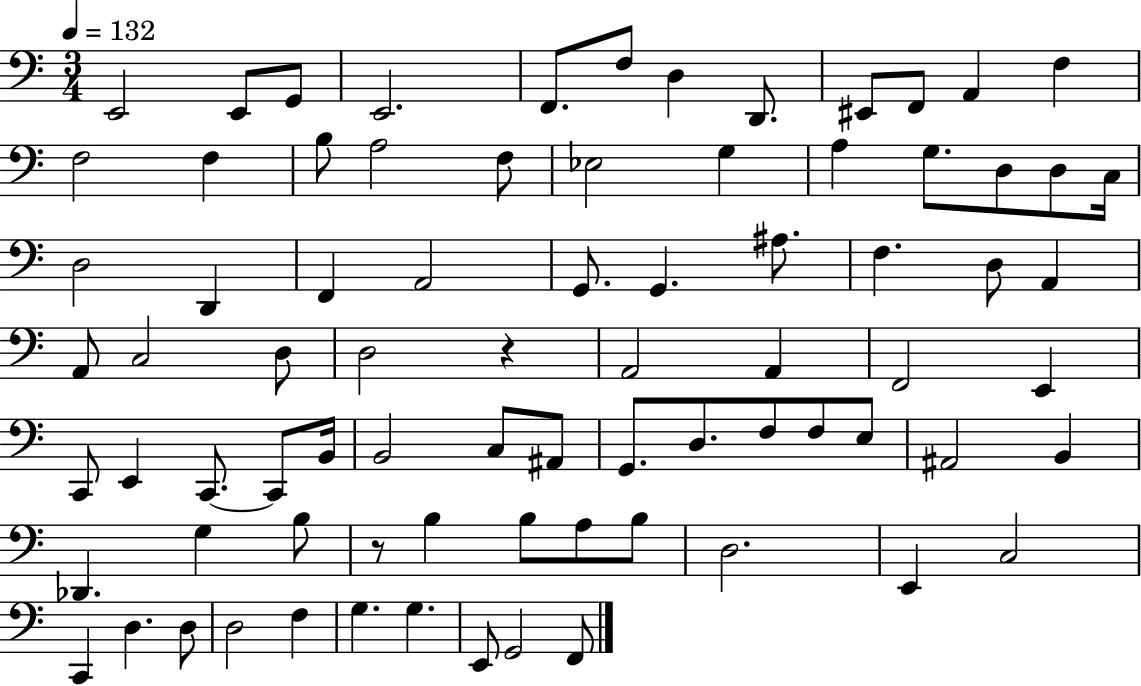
E2/h E2/e G2/e E2/h. F2/e. F3/e D3/q D2/e. E#2/e F2/e A2/q F3/q F3/h F3/q B3/e A3/h F3/e Eb3/h G3/q A3/q G3/e. D3/e D3/e C3/s D3/h D2/q F2/q A2/h G2/e. G2/q. A#3/e. F3/q. D3/e A2/q A2/e C3/h D3/e D3/h R/q A2/h A2/q F2/h E2/q C2/e E2/q C2/e. C2/e B2/s B2/h C3/e A#2/e G2/e. D3/e. F3/e F3/e E3/e A#2/h B2/q Db2/q. G3/q B3/e R/e B3/q B3/e A3/e B3/e D3/h. E2/q C3/h C2/q D3/q. D3/e D3/h F3/q G3/q. G3/q. E2/e G2/h F2/e